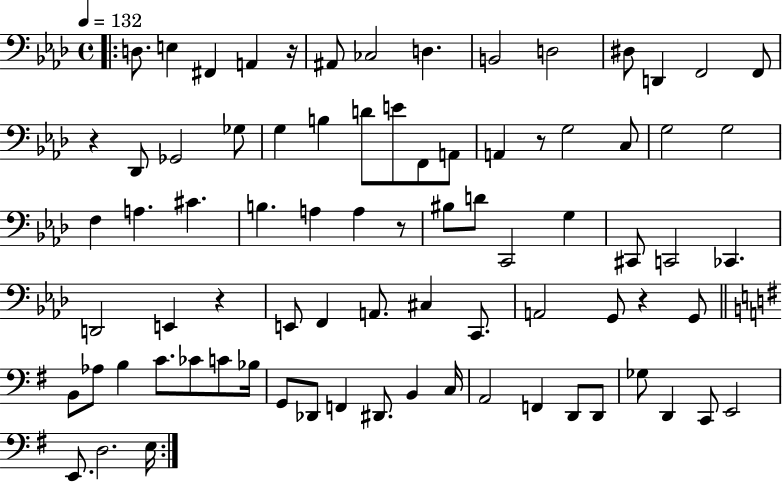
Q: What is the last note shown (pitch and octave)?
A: E3